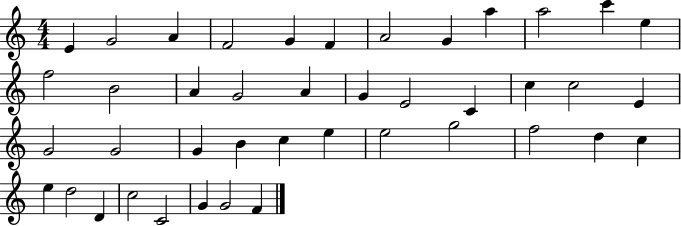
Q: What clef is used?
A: treble